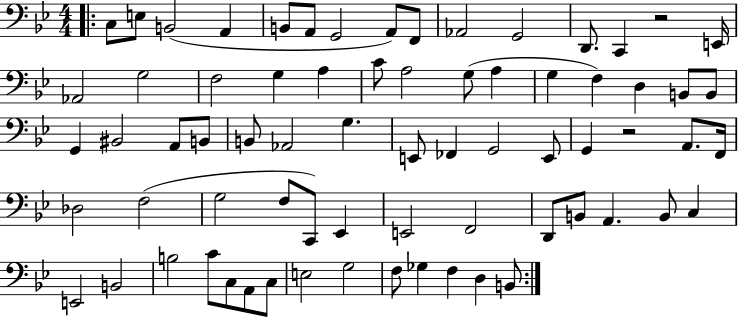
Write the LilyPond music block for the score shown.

{
  \clef bass
  \numericTimeSignature
  \time 4/4
  \key bes \major
  \repeat volta 2 { \bar ".|:" c8 e8 b,2( a,4 | b,8 a,8 g,2 a,8) f,8 | aes,2 g,2 | d,8. c,4 r2 e,16 | \break aes,2 g2 | f2 g4 a4 | c'8 a2 g8( a4 | g4 f4) d4 b,8 b,8 | \break g,4 bis,2 a,8 b,8 | b,8 aes,2 g4. | e,8 fes,4 g,2 e,8 | g,4 r2 a,8. f,16 | \break des2 f2( | g2 f8 c,8) ees,4 | e,2 f,2 | d,8 b,8 a,4. b,8 c4 | \break e,2 b,2 | b2 c'8 c8 a,8 c8 | e2 g2 | f8 ges4 f4 d4 b,8 | \break }
}